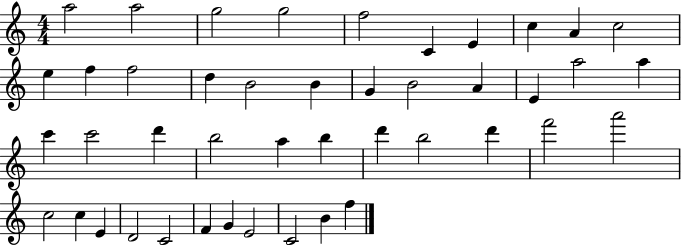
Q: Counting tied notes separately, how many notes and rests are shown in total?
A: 44